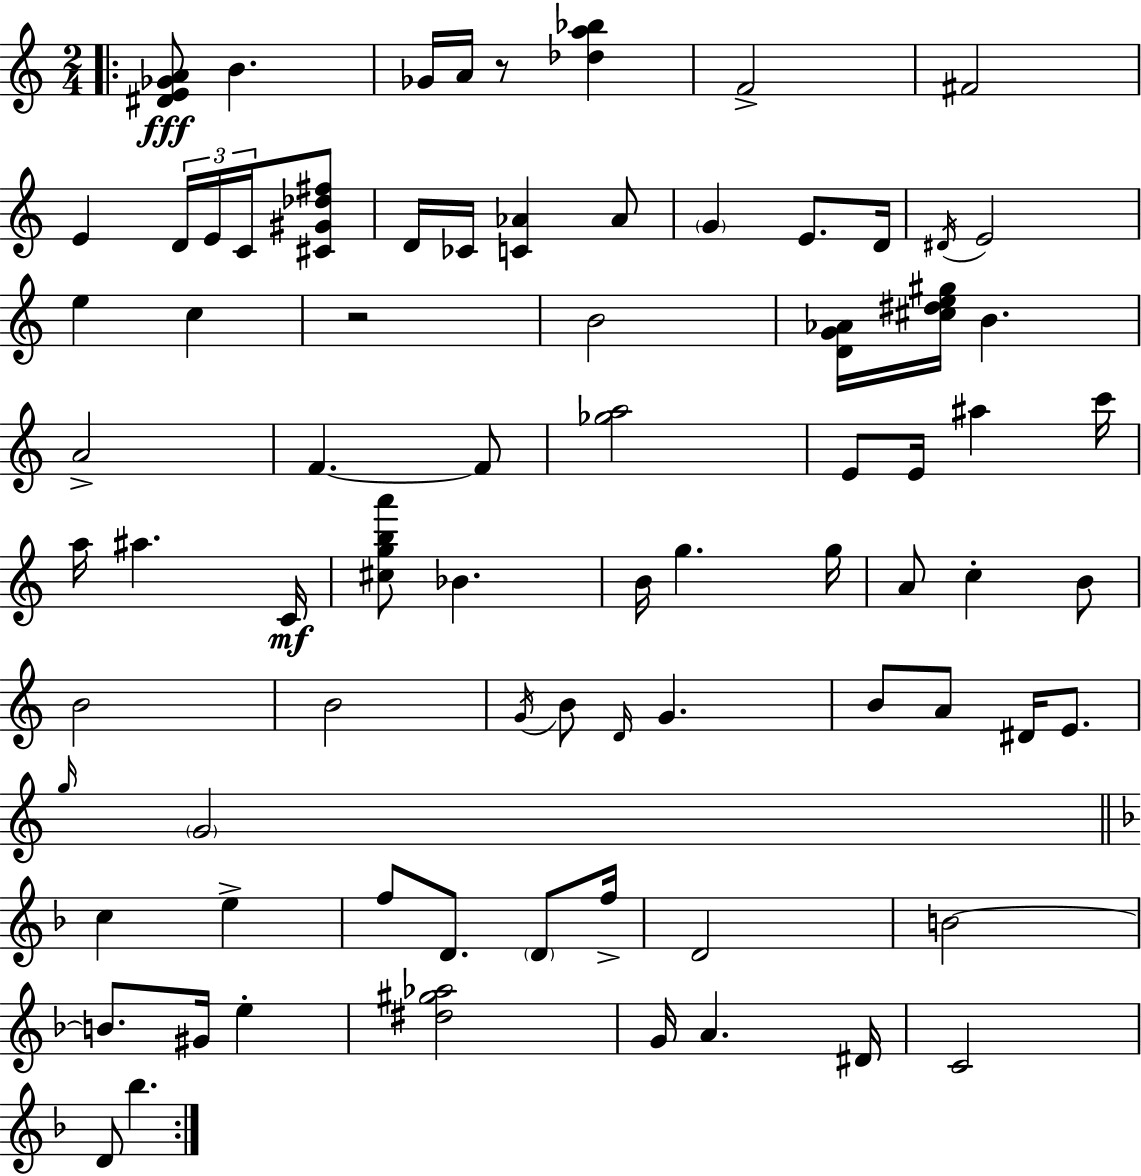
X:1
T:
M:2/4
L:1/8
K:Am
|: !fff![^DE_GA] B3 | _G/2 A/2 z [_da_b]2 | !accent!F4 | ^F4 |
E2 (3D/2 E/2 C/2 [^C^G_d^f] | D/2 _C/2 [=C_A]2 _A | G2 E3/2 D/2 | {/^D/2} E4 |
e2 c2 | z4 | B4 | [DG_A]/2 [^c^de^g]/2 B3 |
!accent!A4 | F3- F | [_ga]4 | E E/2 ^a2 c'/2 |
a/2 ^a3 !mf!C/2 | [^cgba'] _B3 | B/2 g3 g/2 | A .c2 B |
B4 | B4 | {/G/2} B {D/2} G3 | B A ^D/2 E3/2 |
{g/2} G4 ||
K:F
c2 !accent!e2 | f D3/2 D !accent!f/2 | D4 | =B4- |
=B3/2 ^G/2 .e2 | [^d^g_a]4 | G/2 A3 ^D/2 | C4 |
D b3 :|